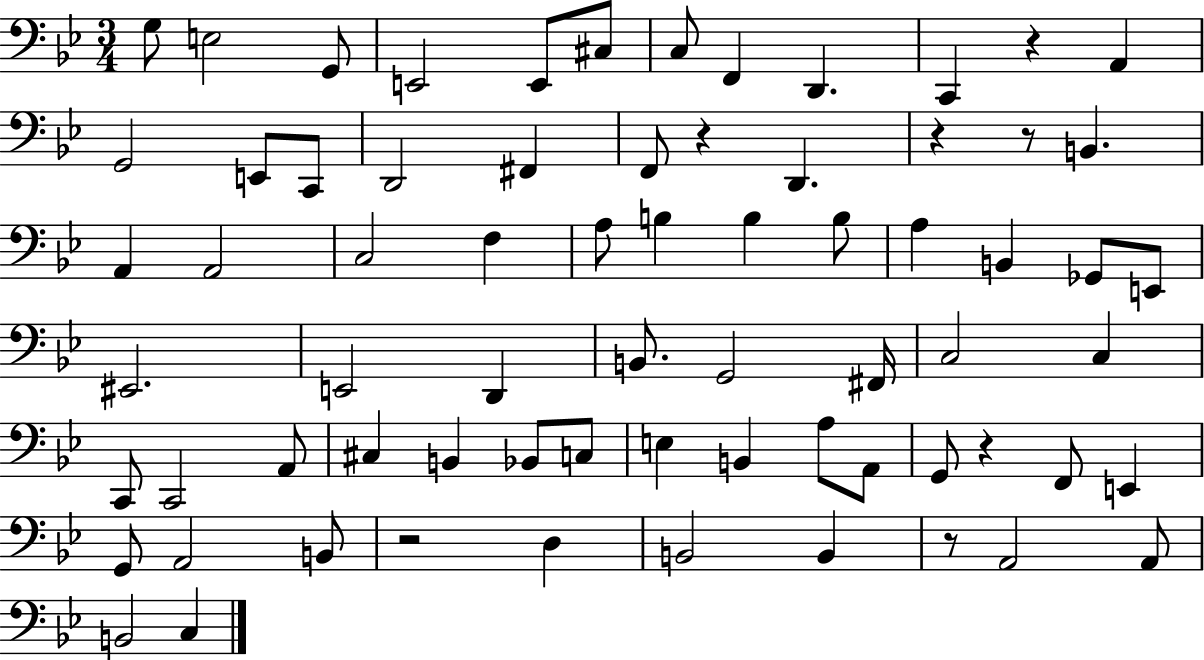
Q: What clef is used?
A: bass